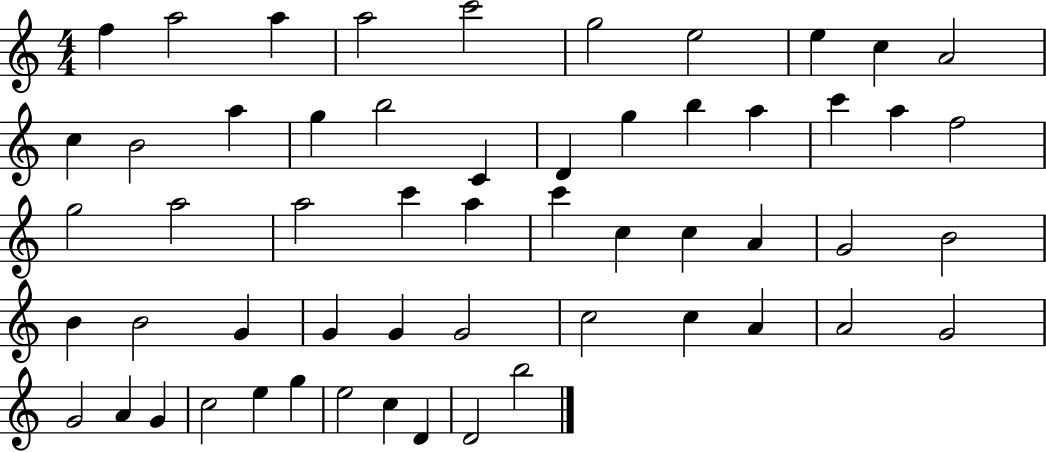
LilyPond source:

{
  \clef treble
  \numericTimeSignature
  \time 4/4
  \key c \major
  f''4 a''2 a''4 | a''2 c'''2 | g''2 e''2 | e''4 c''4 a'2 | \break c''4 b'2 a''4 | g''4 b''2 c'4 | d'4 g''4 b''4 a''4 | c'''4 a''4 f''2 | \break g''2 a''2 | a''2 c'''4 a''4 | c'''4 c''4 c''4 a'4 | g'2 b'2 | \break b'4 b'2 g'4 | g'4 g'4 g'2 | c''2 c''4 a'4 | a'2 g'2 | \break g'2 a'4 g'4 | c''2 e''4 g''4 | e''2 c''4 d'4 | d'2 b''2 | \break \bar "|."
}